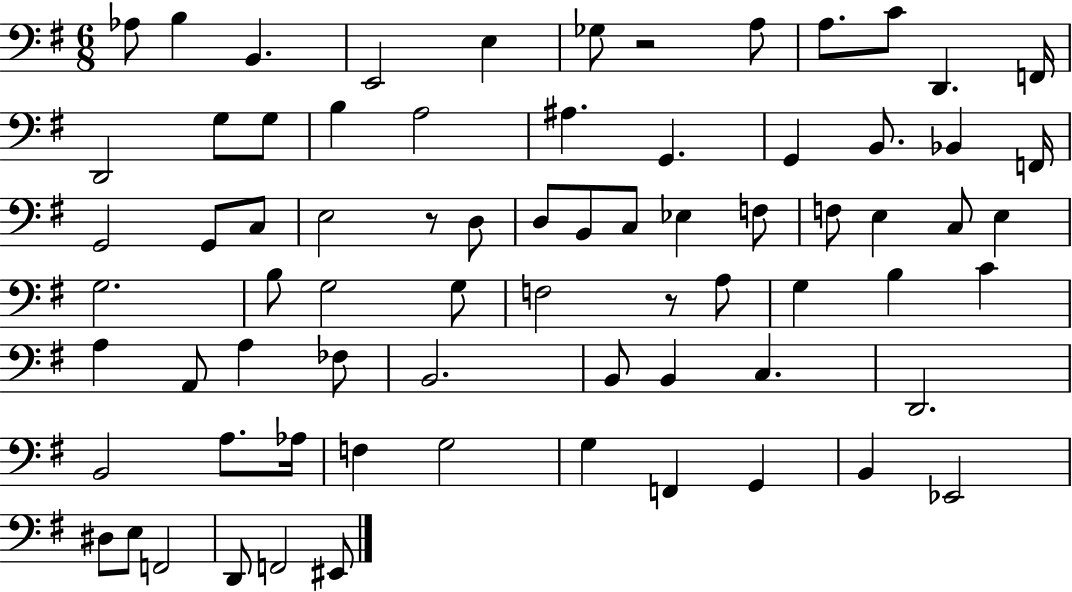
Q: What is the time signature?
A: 6/8